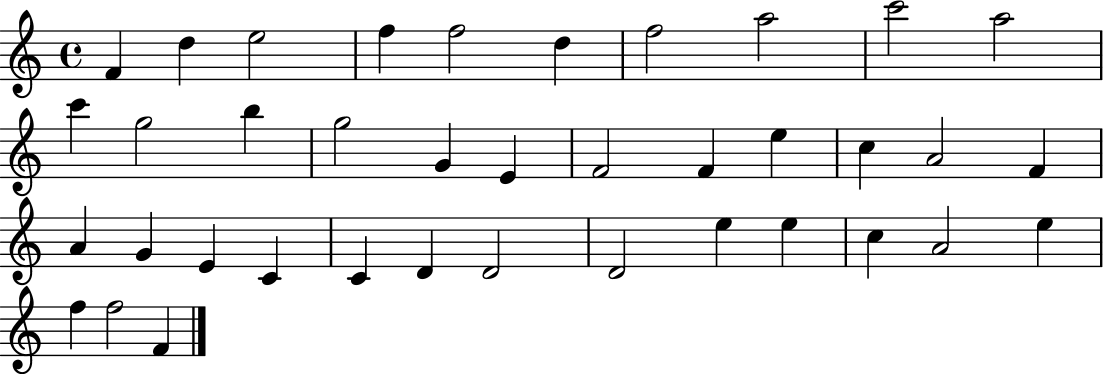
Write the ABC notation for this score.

X:1
T:
M:C
L:1/8
K:C
F2 d2 e4 | f2 f4 d2 | f4 a4 | c'4 a4 |
c'2 g4 b2 | g4 G2 E2 | F4 F2 e2 | c2 A4 F2 |
A2 G2 E2 C2 | C2 D2 D4 | D4 e2 e2 | c2 A4 e2 |
f2 f4 F2 |]